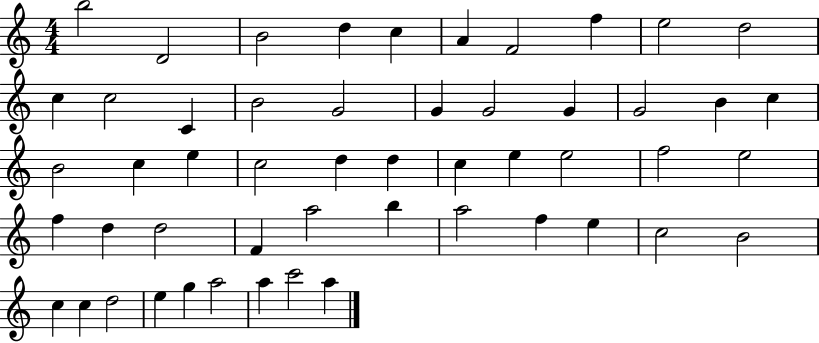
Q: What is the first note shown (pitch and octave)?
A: B5